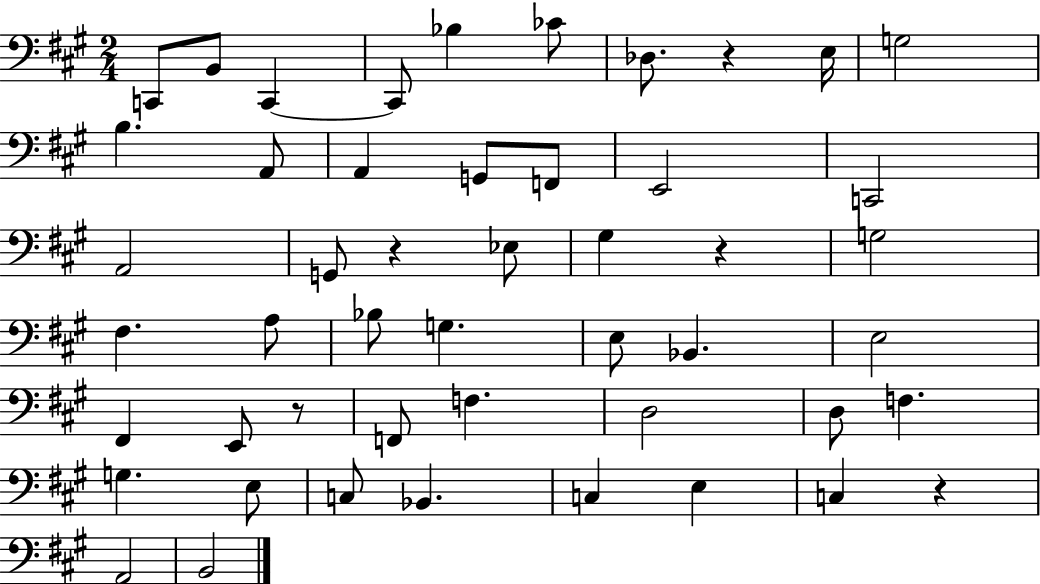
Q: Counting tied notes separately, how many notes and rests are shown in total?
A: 49